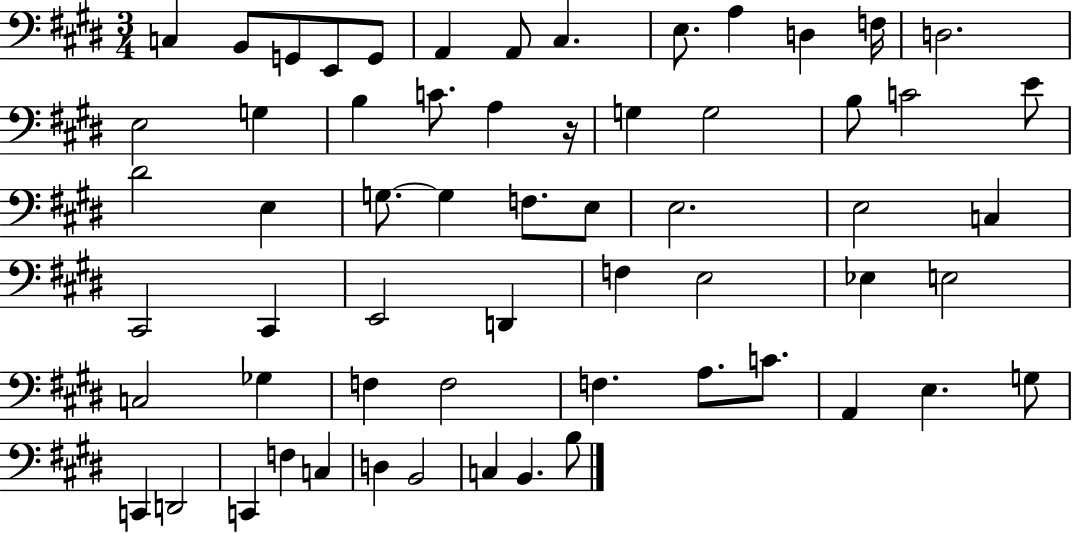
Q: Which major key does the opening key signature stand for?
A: E major